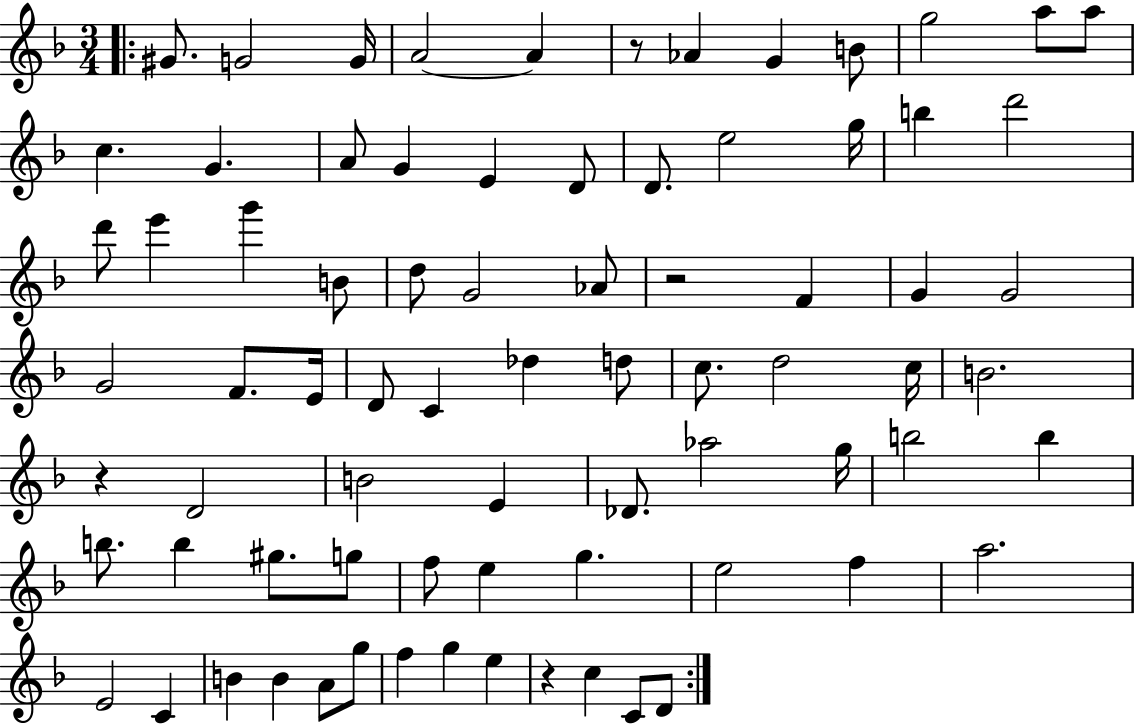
{
  \clef treble
  \numericTimeSignature
  \time 3/4
  \key f \major
  \repeat volta 2 { \bar ".|:" gis'8. g'2 g'16 | a'2~ a'4 | r8 aes'4 g'4 b'8 | g''2 a''8 a''8 | \break c''4. g'4. | a'8 g'4 e'4 d'8 | d'8. e''2 g''16 | b''4 d'''2 | \break d'''8 e'''4 g'''4 b'8 | d''8 g'2 aes'8 | r2 f'4 | g'4 g'2 | \break g'2 f'8. e'16 | d'8 c'4 des''4 d''8 | c''8. d''2 c''16 | b'2. | \break r4 d'2 | b'2 e'4 | des'8. aes''2 g''16 | b''2 b''4 | \break b''8. b''4 gis''8. g''8 | f''8 e''4 g''4. | e''2 f''4 | a''2. | \break e'2 c'4 | b'4 b'4 a'8 g''8 | f''4 g''4 e''4 | r4 c''4 c'8 d'8 | \break }
}